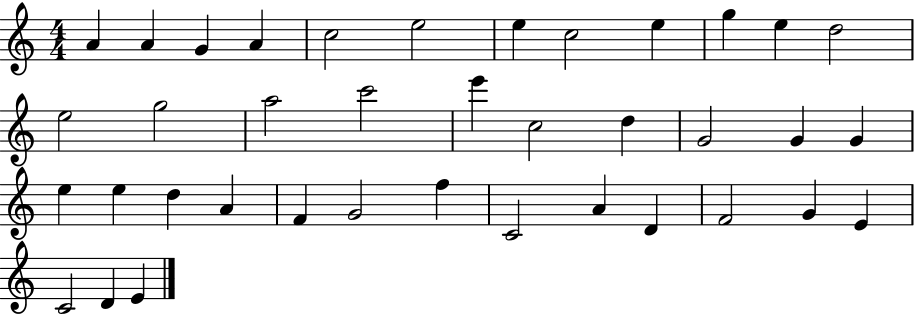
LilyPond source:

{
  \clef treble
  \numericTimeSignature
  \time 4/4
  \key c \major
  a'4 a'4 g'4 a'4 | c''2 e''2 | e''4 c''2 e''4 | g''4 e''4 d''2 | \break e''2 g''2 | a''2 c'''2 | e'''4 c''2 d''4 | g'2 g'4 g'4 | \break e''4 e''4 d''4 a'4 | f'4 g'2 f''4 | c'2 a'4 d'4 | f'2 g'4 e'4 | \break c'2 d'4 e'4 | \bar "|."
}